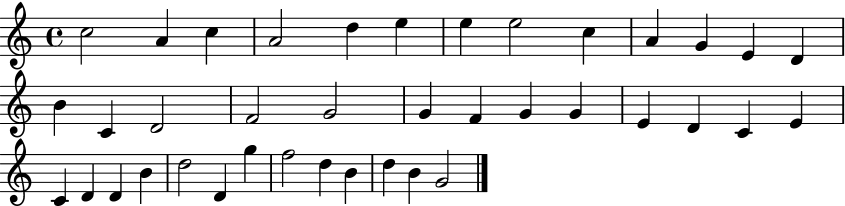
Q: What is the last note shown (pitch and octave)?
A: G4